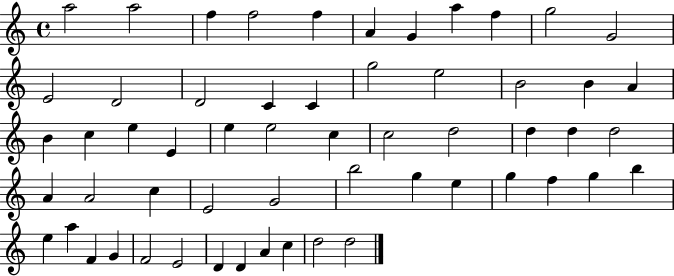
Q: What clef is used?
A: treble